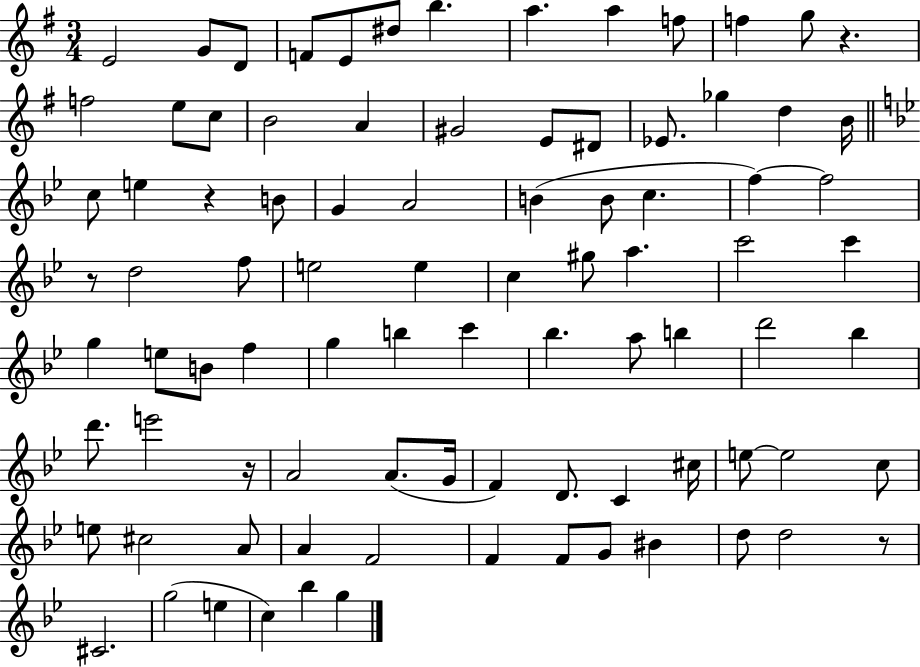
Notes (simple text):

E4/h G4/e D4/e F4/e E4/e D#5/e B5/q. A5/q. A5/q F5/e F5/q G5/e R/q. F5/h E5/e C5/e B4/h A4/q G#4/h E4/e D#4/e Eb4/e. Gb5/q D5/q B4/s C5/e E5/q R/q B4/e G4/q A4/h B4/q B4/e C5/q. F5/q F5/h R/e D5/h F5/e E5/h E5/q C5/q G#5/e A5/q. C6/h C6/q G5/q E5/e B4/e F5/q G5/q B5/q C6/q Bb5/q. A5/e B5/q D6/h Bb5/q D6/e. E6/h R/s A4/h A4/e. G4/s F4/q D4/e. C4/q C#5/s E5/e E5/h C5/e E5/e C#5/h A4/e A4/q F4/h F4/q F4/e G4/e B#4/q D5/e D5/h R/e C#4/h. G5/h E5/q C5/q Bb5/q G5/q